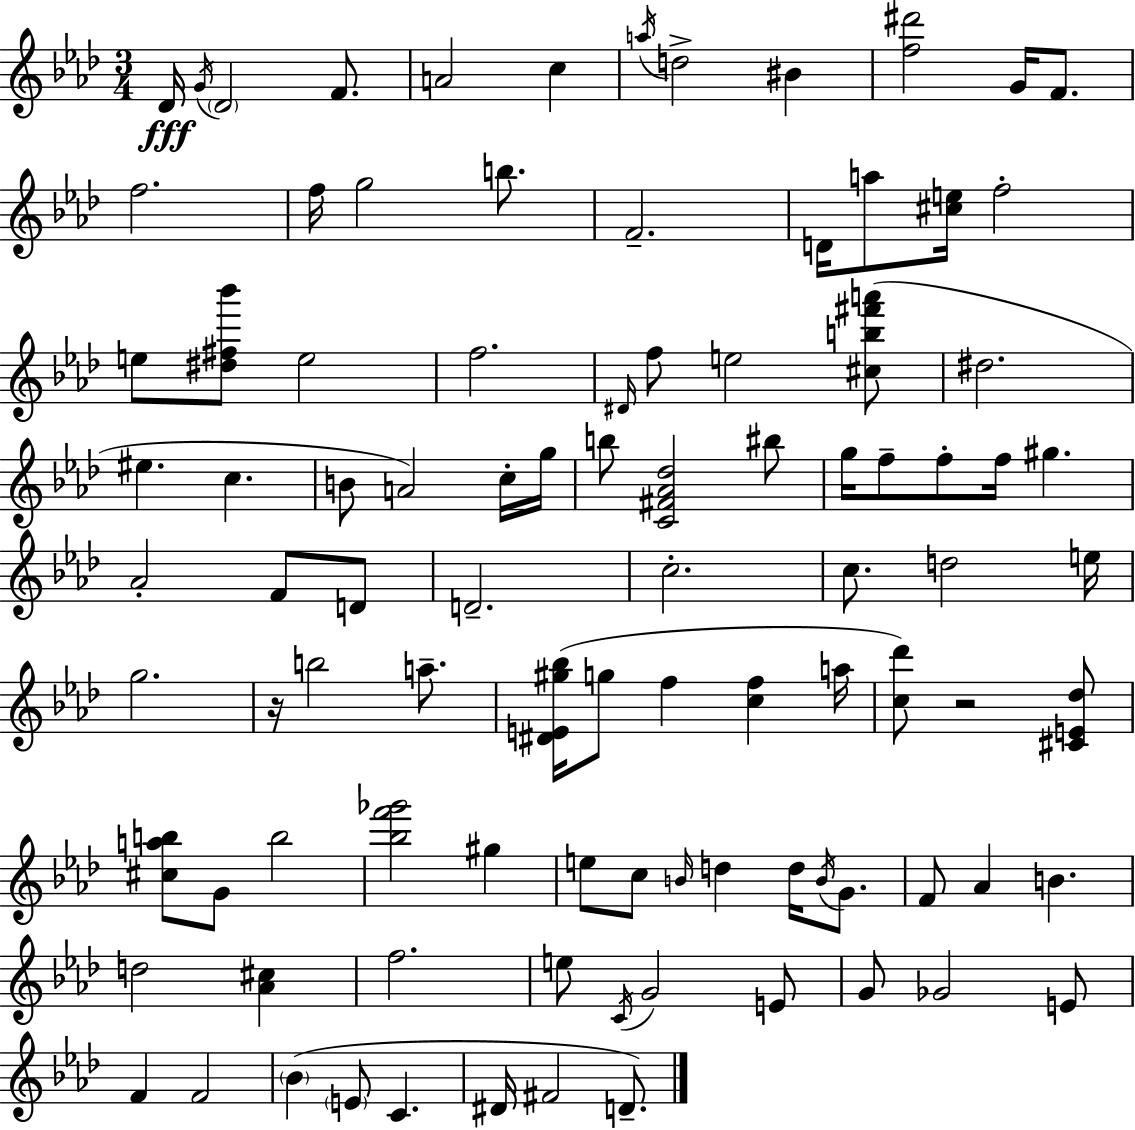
X:1
T:
M:3/4
L:1/8
K:Fm
!fff!D/2 {/G/2} D4 F3/2 | =A4 c2 | {/=a/2} !accent!=d4 ^B2 | [f^d']4 G/2 F3/2 |
f6 | f/2 g4 =b3/2 | !tenuto!F6 | =D/2 =a [^c=e]/2 .f4 |
=e [^d^fb'] =e4 | f6 | {^D/2} f =e4 ([^c=b^f'=a'] | ^d6 |
^e3 c3 | =B =A4) .c/2 g/2 | =b [C^FAd]4 ^b | g/2 !tenuto!f .f f/2 ^g3 |
.A4 F =D | !tenuto!=D6 | .c6 | c3/2 =d4 =e/2 |
g6 | z/2 =b4 !tenuto!=a3/2 | ([^D=E^gb]/2 =g f2 [cf]2 =a/2 | [cd']) z4 [^C=Ed] |
[^c=a=b] G =b4 | [bf'_g']4 ^g2 | =e c {=B/2} =d2 =d/2 {/=B/2} G3/2 | F A2 =B3 |
=d4 [A^c]2 | f6 | =e {/C/2} G4 =E | G _G4 =E |
F2 F4 | (B2 =E C3 | ^D/2 ^F4 !tenuto!=D3/2) |]